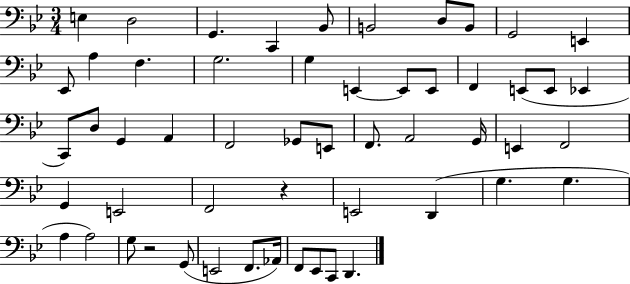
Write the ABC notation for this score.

X:1
T:
M:3/4
L:1/8
K:Bb clef=bass
=E,2 D,4 | G,,3 C,,2 B,, | =B,,4 D, =B,, | G,,4 =E,,2 |
E,, A,2 F,3 | G,6 | G,2 =E,,2- =E,, =E,, | F,,2 (=E,, =E,, _E,,2 |
C,,) D, G,,2 A,,2 | F,,4 _G,, =E,, | F,,3/2 A,,4 G,,/2 | =E,,2 F,,4 |
G,,2 =E,,4 | F,,4 z2 | =E,,4 (D,,2 | G,3 G,3 |
A,2 A,4) | G, z4 (G,, | =E,,4 F,,3/2 _A,,/2) | F,, E,, C,, D,,3 |]